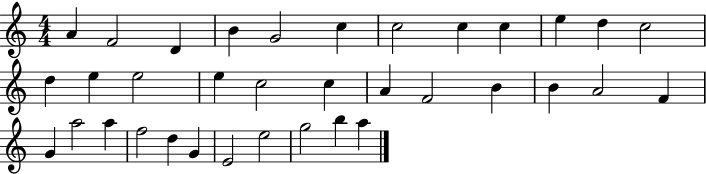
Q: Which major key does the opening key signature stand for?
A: C major